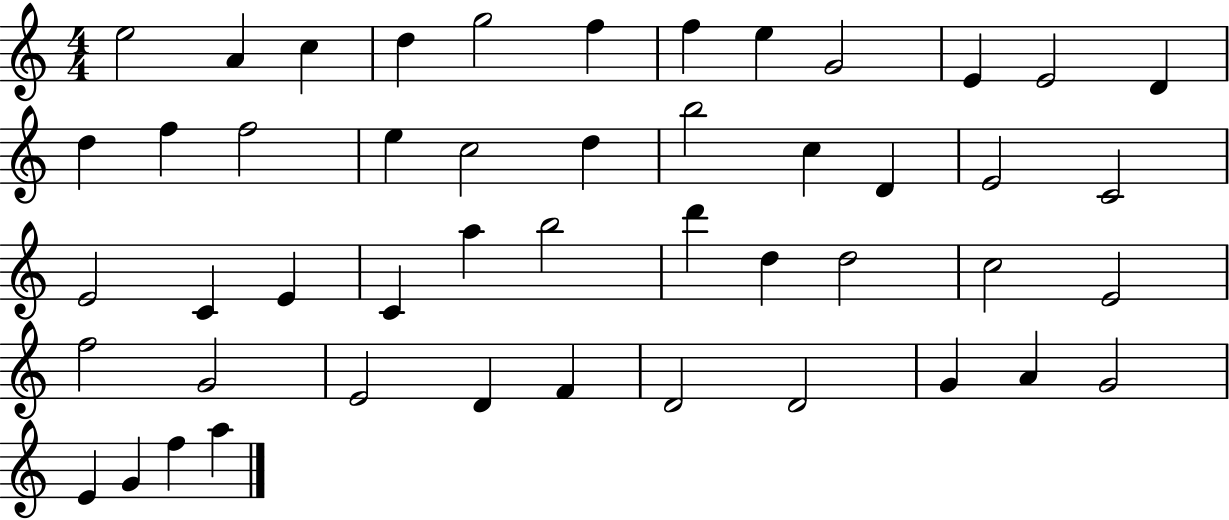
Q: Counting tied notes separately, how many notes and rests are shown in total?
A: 48